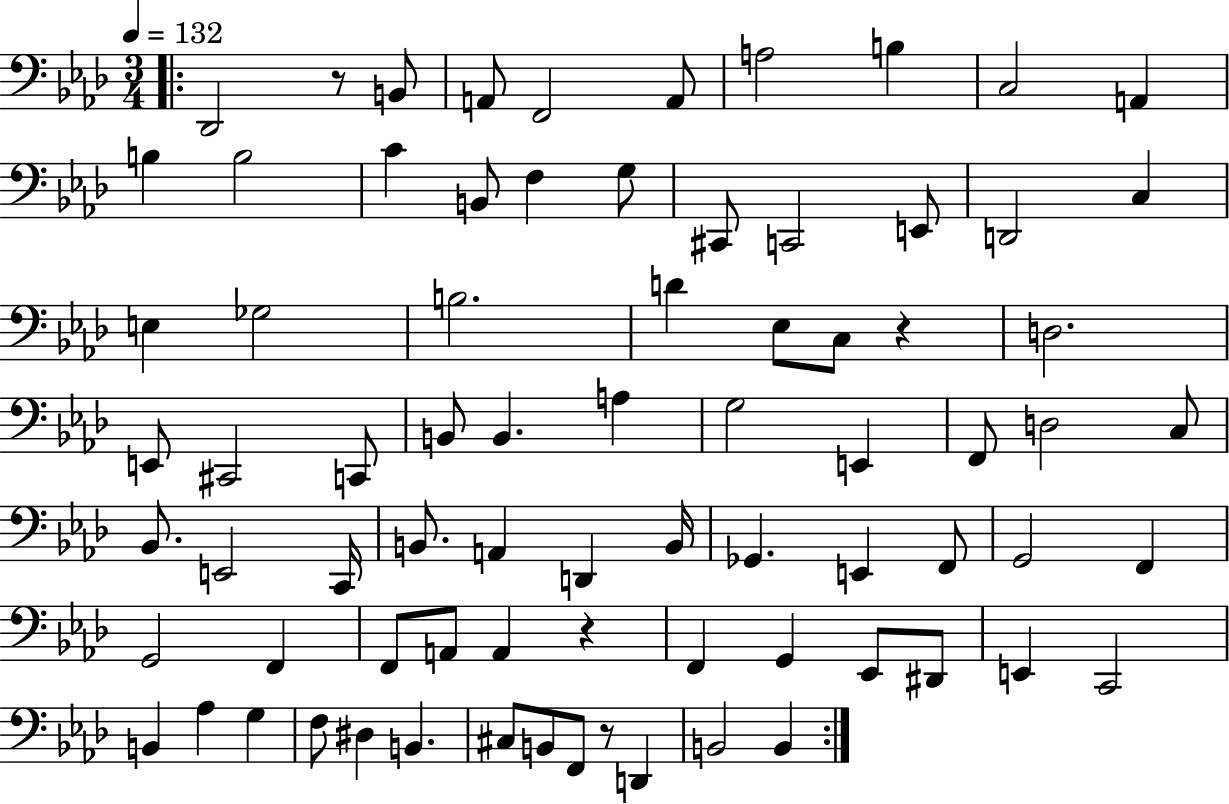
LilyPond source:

{
  \clef bass
  \numericTimeSignature
  \time 3/4
  \key aes \major
  \tempo 4 = 132
  \repeat volta 2 { \bar ".|:" des,2 r8 b,8 | a,8 f,2 a,8 | a2 b4 | c2 a,4 | \break b4 b2 | c'4 b,8 f4 g8 | cis,8 c,2 e,8 | d,2 c4 | \break e4 ges2 | b2. | d'4 ees8 c8 r4 | d2. | \break e,8 cis,2 c,8 | b,8 b,4. a4 | g2 e,4 | f,8 d2 c8 | \break bes,8. e,2 c,16 | b,8. a,4 d,4 b,16 | ges,4. e,4 f,8 | g,2 f,4 | \break g,2 f,4 | f,8 a,8 a,4 r4 | f,4 g,4 ees,8 dis,8 | e,4 c,2 | \break b,4 aes4 g4 | f8 dis4 b,4. | cis8 b,8 f,8 r8 d,4 | b,2 b,4 | \break }
}